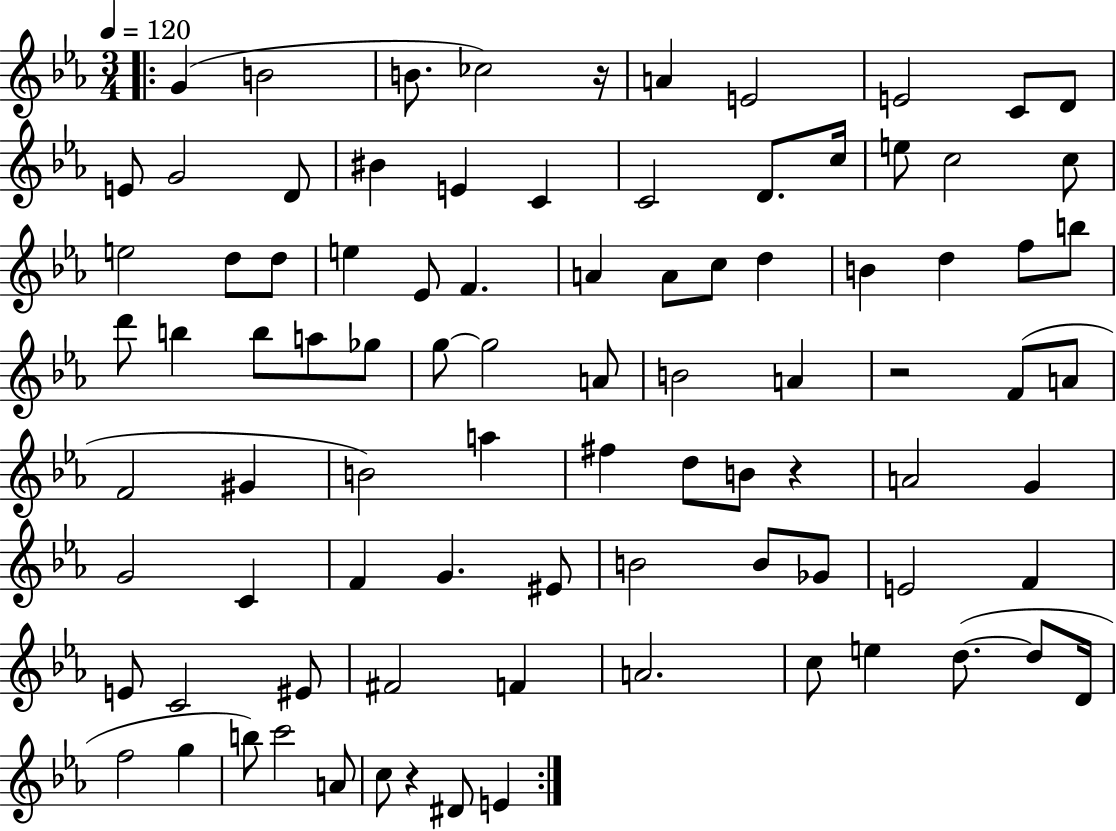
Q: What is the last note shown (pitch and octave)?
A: E4